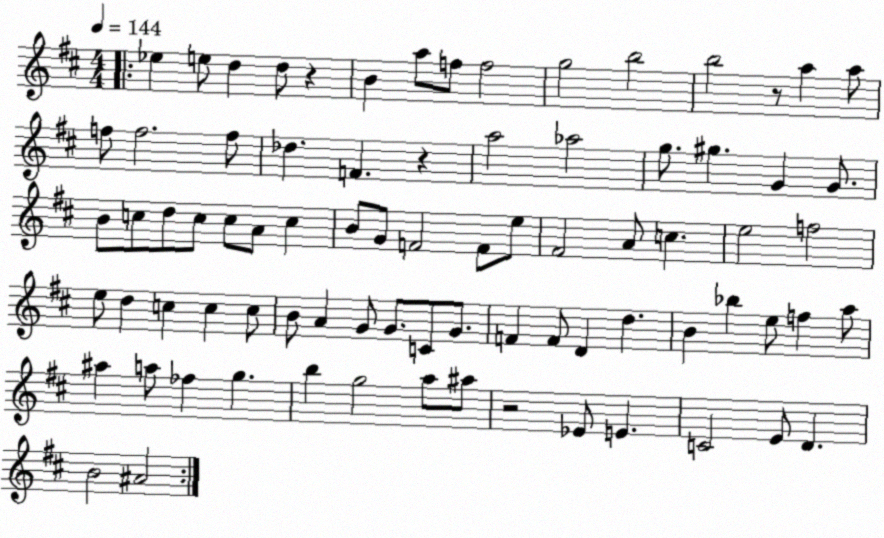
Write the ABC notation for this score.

X:1
T:
M:4/4
L:1/8
Q:1/4=144
K:D
|: _e2 =e d2 d z2 | B2 a =f =f4 | g4 b4 | b4 z a2 a |
=f =f6 =f | _d3 =F3 z2 | a4 _a4 | g3/2 ^g3 =G2 =G3/2 |
B =c d =c =c A =c2 | B G =F4 =F e | F4 A =c3 | e4 =f4 |
e d2 =c2 =c2 =c | B A2 G G3/2 =C G3/2 | =F2 =F D2 d3 | B2 _b2 e =f2 a |
^a2 =a _f2 g3 | b2 g4 a ^a | z4 _E =E3 | =C4 E D3 |
B4 ^A4 :|